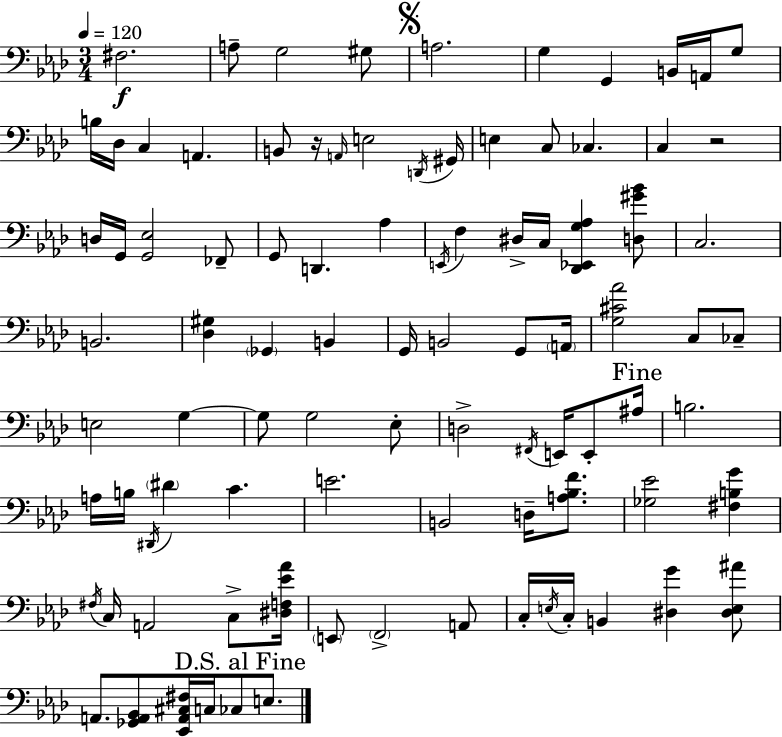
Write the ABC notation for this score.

X:1
T:
M:3/4
L:1/8
Q:1/4=120
K:Ab clef=bass
!f!^F,6 | !tenuto!=A, G,4 ^G, !segno!| =A,6 | G,2 G,,2 =B,,/2 =A,,/2 G, |
=B,/2 D,/2 C,2 =A,,3 | =B,, z/2 {=A,,/2} =E,4 {/=D,,/2} ^G,,/2 | =E,2 C, _C,3 | C,2 z4 |
=D,/2 G,,/2 [G,,E,]4 !tenuto!_F,, | G,, =D,,3 A,2 | {/=E,,/2} F,2 !accent!^D,/2 C,/2 [_D,,_E,,G,A,]2 [=D,^GB] | C,6 |
=B,,6 | [D,^G,]2 _G,,2 =B,,2 | G,,/2 =B,,4 G,, =A,,/2 | [G,^CA]4 =C, !tenuto!_C, |
=E,4 G,2- | G, G,4 .E, | !accent!=D,4 {/^F,,/2} =E,,/2 .=E,, ^A,/2 "^Fine"| =B,6 |
=A,/2 =B,/2 {/^D,,/2} ^D2 C3 | =E6 | =B,,4 !tenuto!=D,/2 [=A,_B,F]3/2 | [_G,E]4 [^F,=B,=G]2 |
{/^F,/2} C,/2 =A,,4 !accent!C, [^D,=F,E_A]/2 | =E,, !accent!F,,4 =A,, | .C,/2 {/=E,/2} .C,/2 =B,,2 [^D,G]2 [^D,=E,^A] | =A,,3/2 [_G,,=A,,B,,] [E,,=A,,^C,^F,]/2 =C,/2 _C, =E,3/2 "^D.S. al Fine"|]